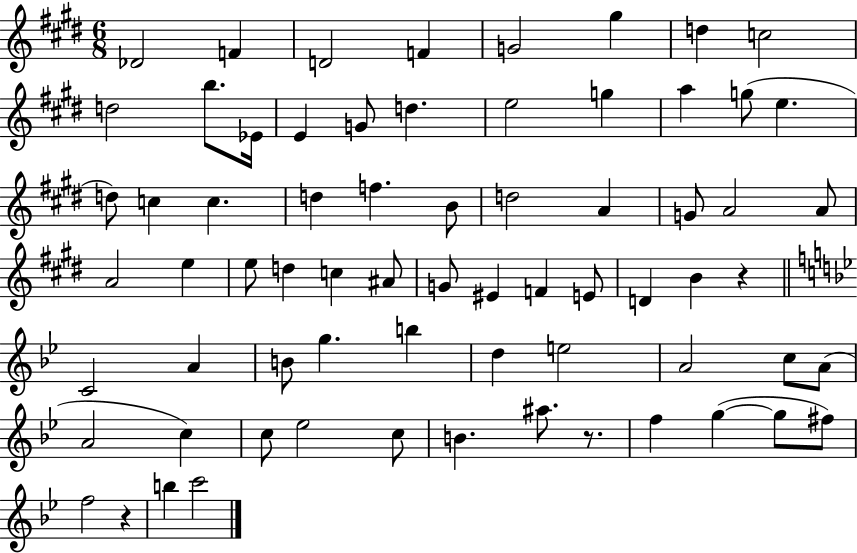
{
  \clef treble
  \numericTimeSignature
  \time 6/8
  \key e \major
  des'2 f'4 | d'2 f'4 | g'2 gis''4 | d''4 c''2 | \break d''2 b''8. ees'16 | e'4 g'8 d''4. | e''2 g''4 | a''4 g''8( e''4. | \break d''8) c''4 c''4. | d''4 f''4. b'8 | d''2 a'4 | g'8 a'2 a'8 | \break a'2 e''4 | e''8 d''4 c''4 ais'8 | g'8 eis'4 f'4 e'8 | d'4 b'4 r4 | \break \bar "||" \break \key bes \major c'2 a'4 | b'8 g''4. b''4 | d''4 e''2 | a'2 c''8 a'8( | \break a'2 c''4) | c''8 ees''2 c''8 | b'4. ais''8. r8. | f''4 g''4~( g''8 fis''8) | \break f''2 r4 | b''4 c'''2 | \bar "|."
}